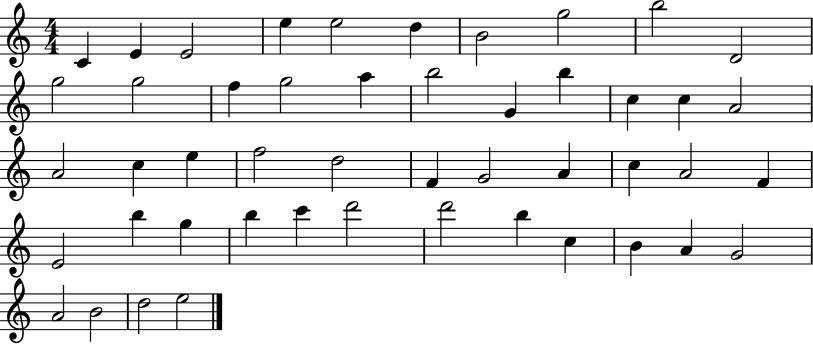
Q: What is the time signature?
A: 4/4